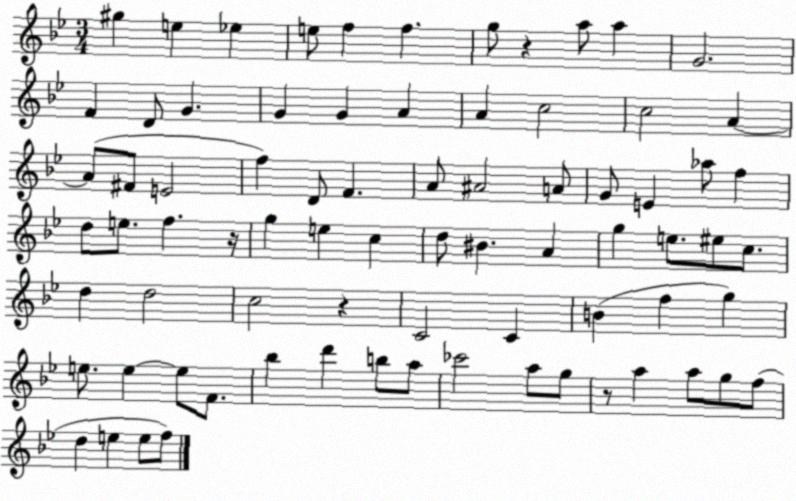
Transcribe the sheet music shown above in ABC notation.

X:1
T:
M:3/4
L:1/8
K:Bb
^g2 =e2 _e2 | =e f2 f3 | g z2 a a2 | G6 |
F2 D G3 | G2 G2 A2 | A2 c4 | c4 A2- |
(A ^F =E4 | f2) D F3 | A ^A4 =A | G =E2 _a f2 |
d =e3/2 f3 z/2 | g2 =e2 c2 | d ^B3 A2 | g2 =e3/2 ^e c3/2 |
d2 d4 | c4 z2 | C4 C2 | (=B2 f2 g2) |
=e3/2 =e2- =e F3/2 | b2 d'2 =b a | _c'4 a g | z a2 a g (f |
d2 =e2 =e f) |]